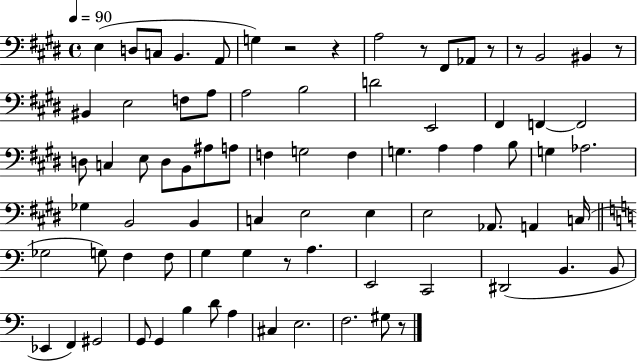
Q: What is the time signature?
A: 4/4